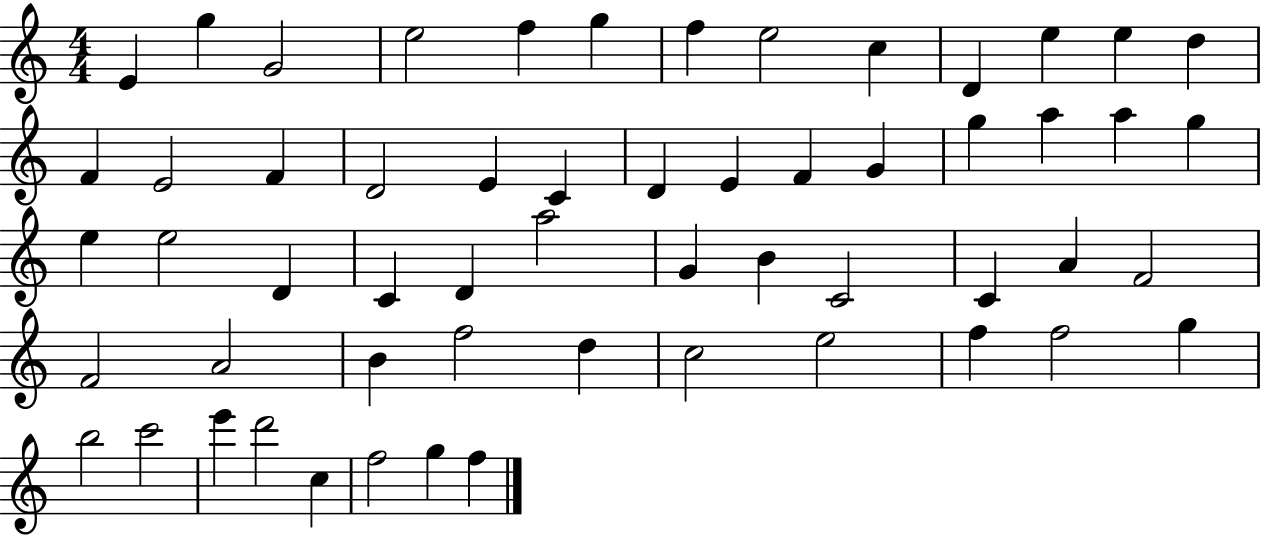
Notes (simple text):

E4/q G5/q G4/h E5/h F5/q G5/q F5/q E5/h C5/q D4/q E5/q E5/q D5/q F4/q E4/h F4/q D4/h E4/q C4/q D4/q E4/q F4/q G4/q G5/q A5/q A5/q G5/q E5/q E5/h D4/q C4/q D4/q A5/h G4/q B4/q C4/h C4/q A4/q F4/h F4/h A4/h B4/q F5/h D5/q C5/h E5/h F5/q F5/h G5/q B5/h C6/h E6/q D6/h C5/q F5/h G5/q F5/q